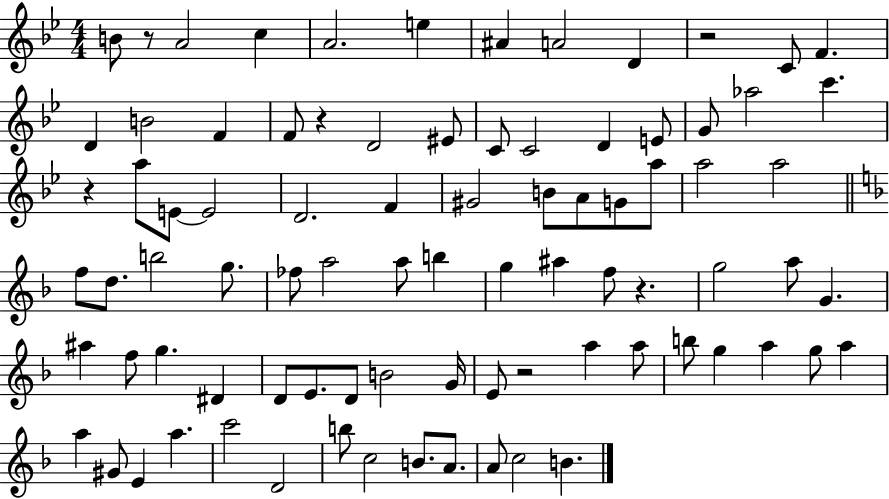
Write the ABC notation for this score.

X:1
T:
M:4/4
L:1/8
K:Bb
=B z A4 c2 | A6 =e2 | ^A2 =A4 D2 | z4 C F3 |
D2 =B4 F2 | F z2 D4 ^E | C C4 D2 =E | G _a4 c'3 |
z2 a =E- =E4 | D6 F2 | ^G4 =B A =G a | a4 a4 ||
K:F
f d3/2 =b4 g3/2 | _f a4 a =b2 | g2 ^a2 f z3 | g4 a G3 |
^a2 f g3 ^D2 | D E3/2 D =B4 G/2 | E z4 a2 a | =b g2 a2 g a2 |
a2 ^G E2 a3 | c'4 D4 | =b c4 =B3/2 A3/2 | A c4 =B3 |]